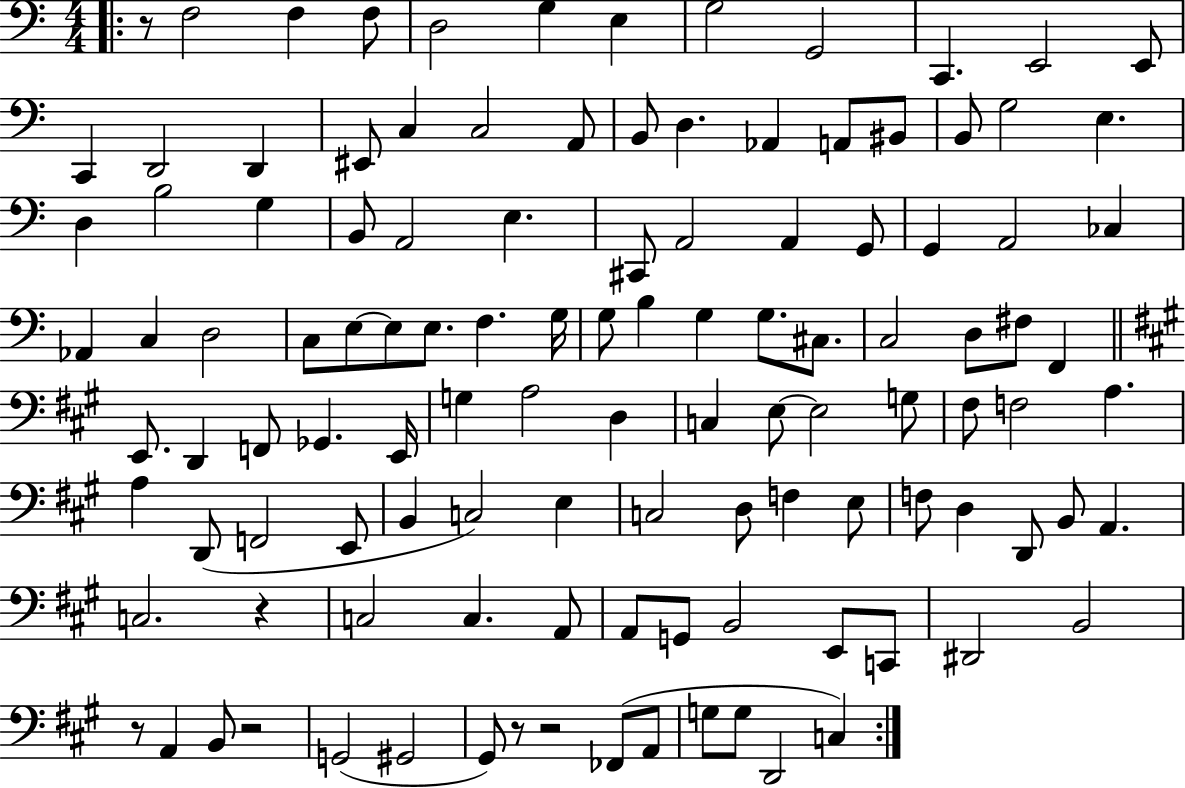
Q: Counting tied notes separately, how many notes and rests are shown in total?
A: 116